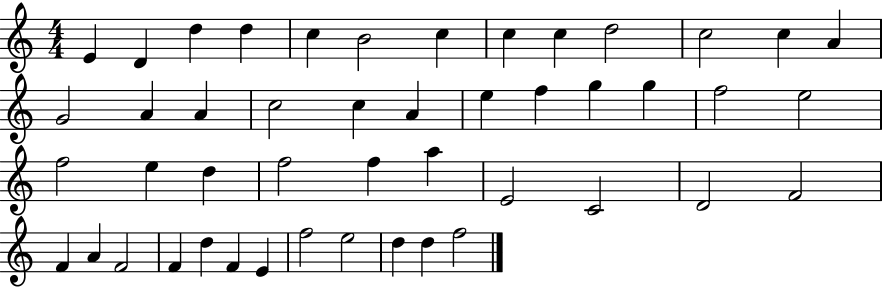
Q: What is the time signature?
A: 4/4